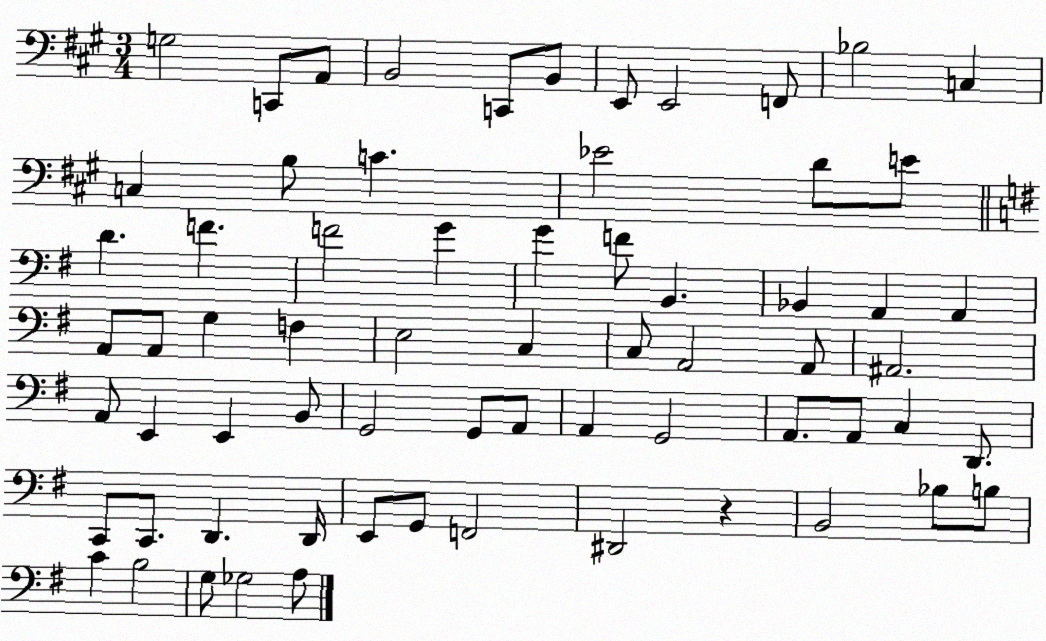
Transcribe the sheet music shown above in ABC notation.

X:1
T:
M:3/4
L:1/8
K:A clef=bass
=G,4 =C,, A,, | B,,4 =C,, B,, | E,, E,,4 =F,, | _B,4 =C,2 |
=C,2 B, =C3 | _E4 D =E ||
K:Em clef=bass
D3 =F3 | =F4 G2 | G2 =F B,,3 | _B,,2 A,,2 A,,2 |
A,, A,, G,2 =F,2 | E,4 C,2 | C, A,,4 A,, | ^A,,6 |
A,, E,,2 E,,2 B,, | G,,4 G,, A,, | A,,2 G,,4 | A,,3/2 A,, C,2 D,,3/2 |
C,, C,,3/2 D,,3 D,,/2 | E,, G,, =F,,4 | ^D,,4 z2 | B,,4 _B, =B, |
C2 B,4 | G, _G,4 A, |]